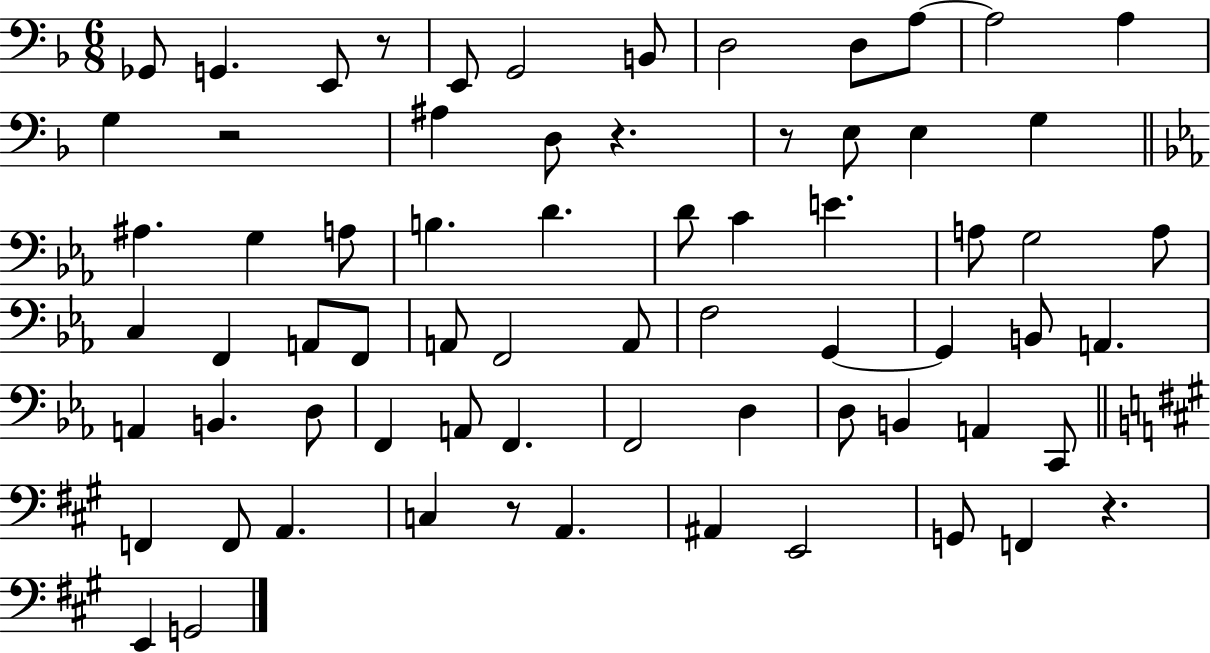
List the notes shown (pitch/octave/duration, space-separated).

Gb2/e G2/q. E2/e R/e E2/e G2/h B2/e D3/h D3/e A3/e A3/h A3/q G3/q R/h A#3/q D3/e R/q. R/e E3/e E3/q G3/q A#3/q. G3/q A3/e B3/q. D4/q. D4/e C4/q E4/q. A3/e G3/h A3/e C3/q F2/q A2/e F2/e A2/e F2/h A2/e F3/h G2/q G2/q B2/e A2/q. A2/q B2/q. D3/e F2/q A2/e F2/q. F2/h D3/q D3/e B2/q A2/q C2/e F2/q F2/e A2/q. C3/q R/e A2/q. A#2/q E2/h G2/e F2/q R/q. E2/q G2/h